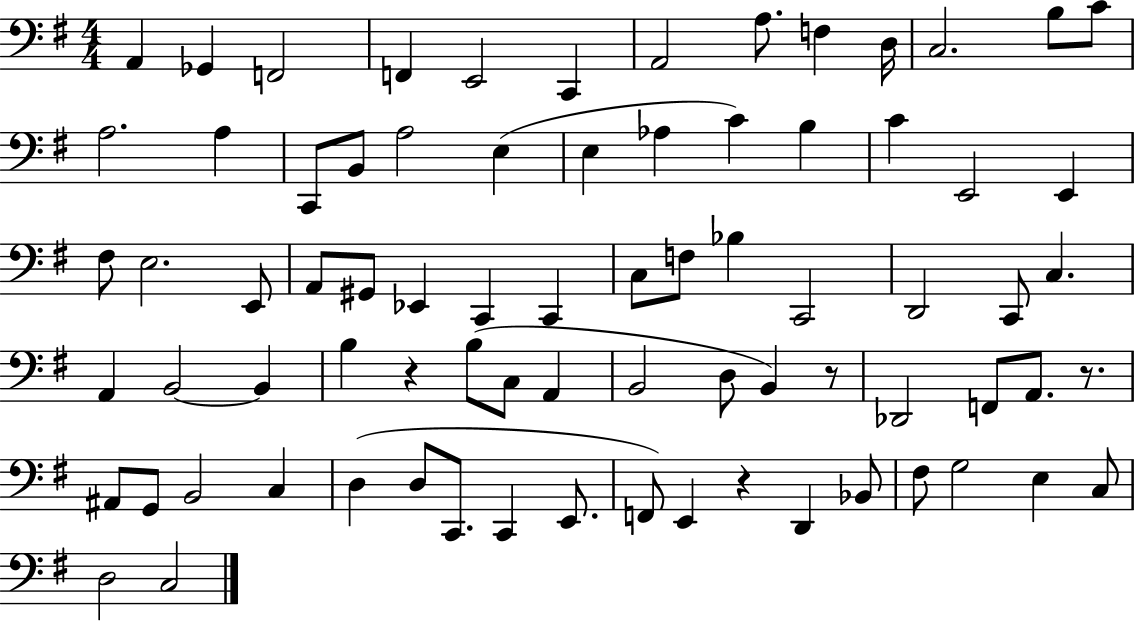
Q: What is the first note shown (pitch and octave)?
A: A2